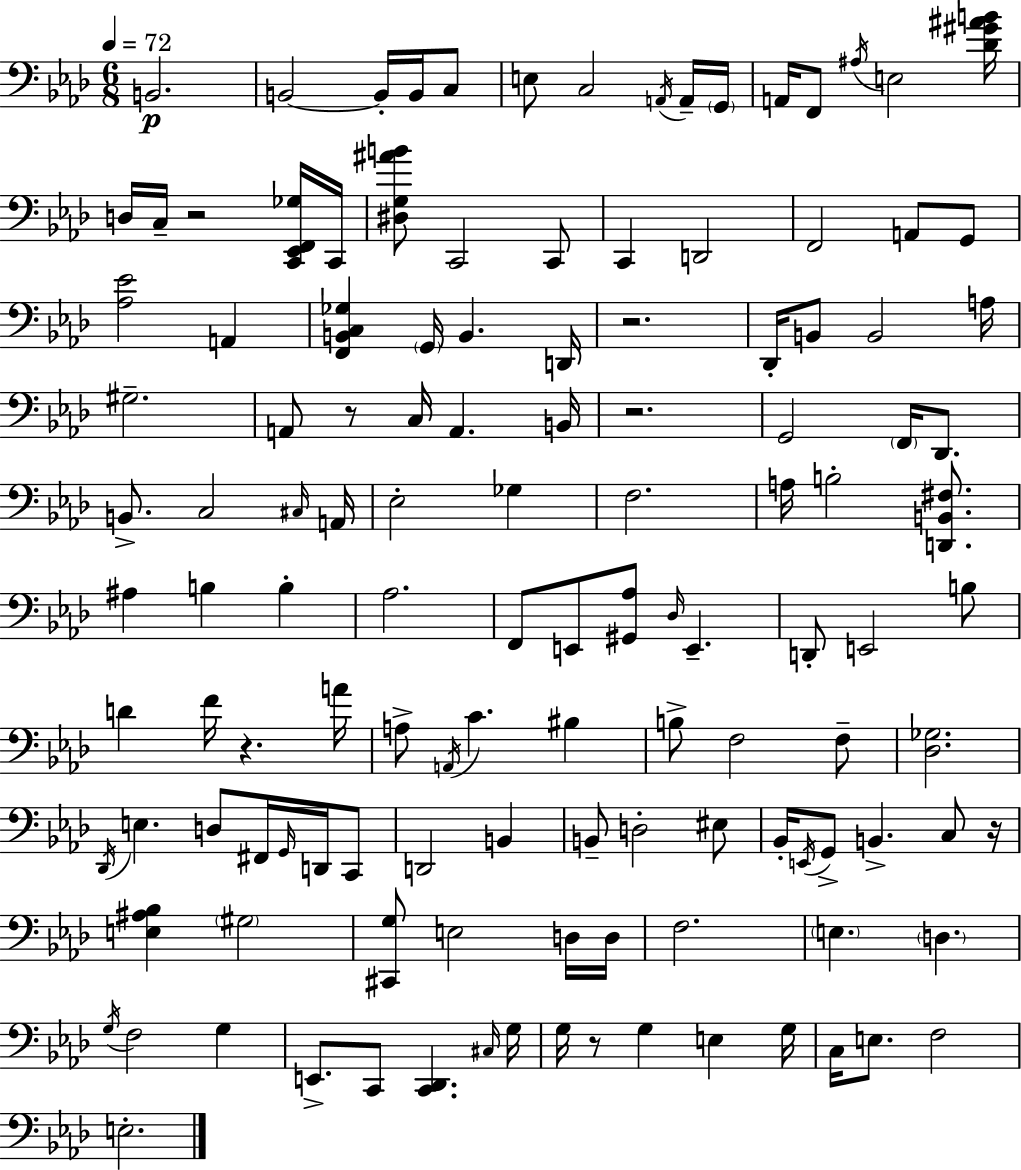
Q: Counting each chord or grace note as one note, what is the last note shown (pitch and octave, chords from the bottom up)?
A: E3